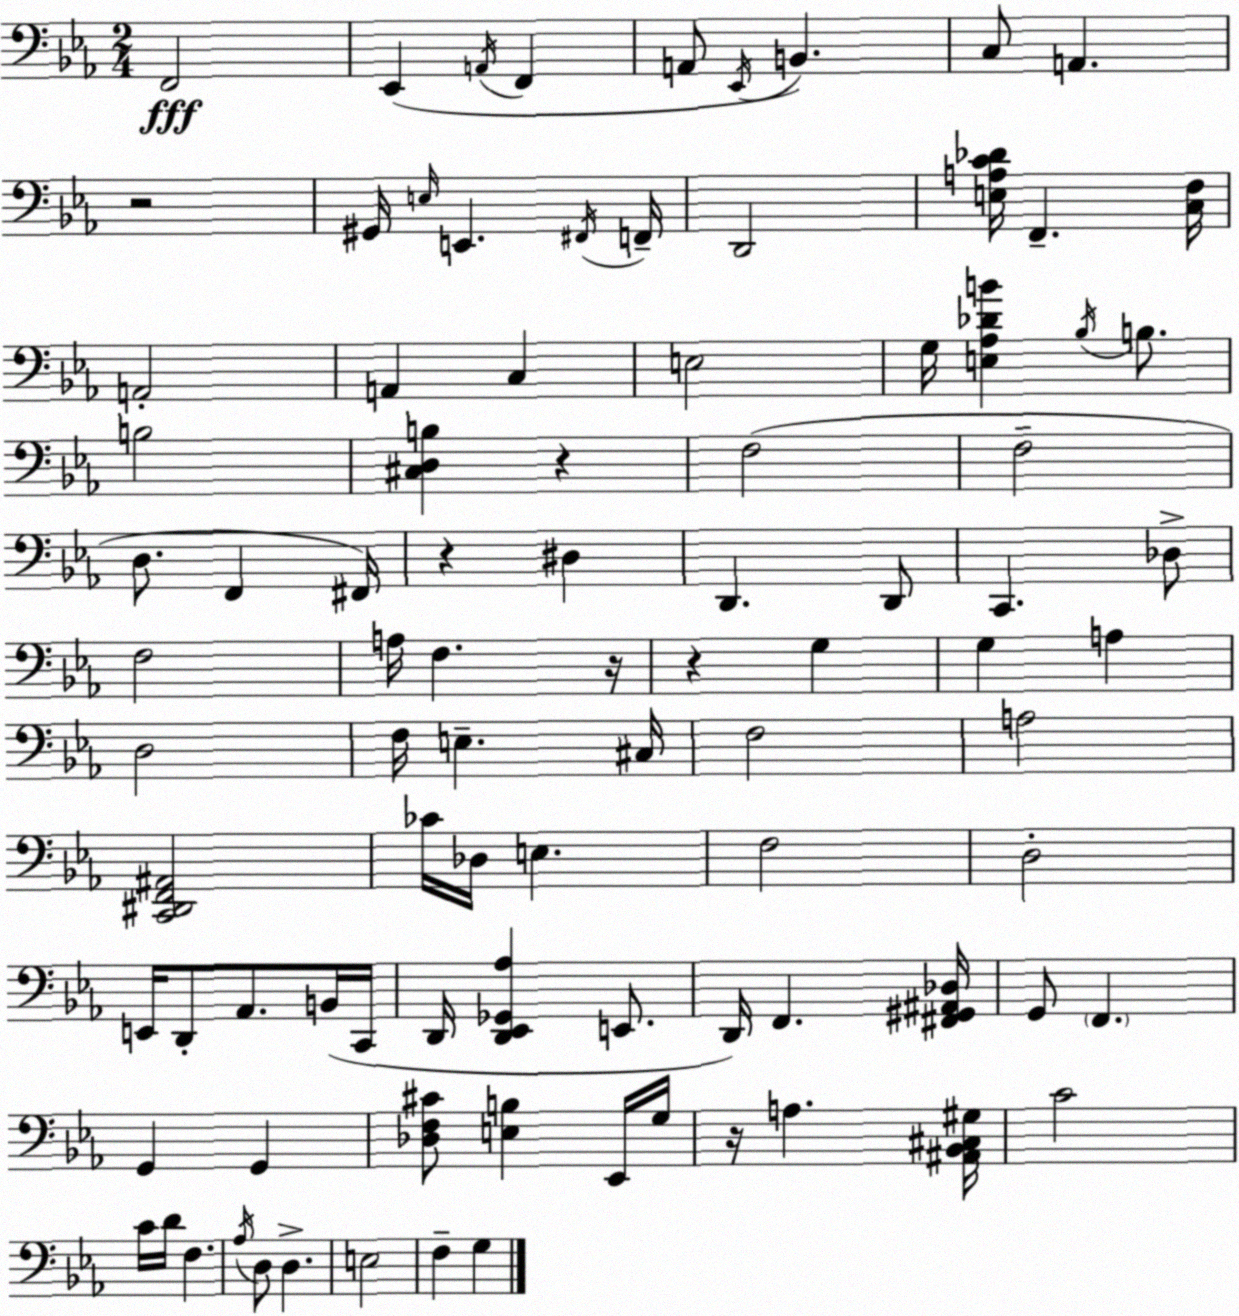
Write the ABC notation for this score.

X:1
T:
M:2/4
L:1/8
K:Cm clef=bass
!fff!F,,4 | (E,,2 {/=A,,/2} F,,2 | =A,, {/E,,/2} =B,,3) | C, =A,,3 |
z4 | ^G,,/2 {=E,/2} =E,,3 {/^F,,/2} !tenuto!=F,,/2 | D,,4 | [=E,=A,C_D]/2 !tenuto!F,,3 [C,F,]/2 |
.=A,,4 | =A,,2 C,2 | =E,4 | G,/2 [=E,A,_D=B]2 {/_B,/2} =B,3/2 |
=B,4 | [^C,D,=B,]2 z2 | (F,4 | !tenuto!F,4 |
D,3/2 F,,2 ^F,,/2) | z2 ^D,2 | D,,3 D,, | C,,3 !accent!_D, |
F,4 | =A,/2 F,3 z/2 | z2 G,2 | G,2 =A,2 |
D,4 | F,/2 !tenuto!=E,3 ^C,/2 | F,4 | =A,4 |
[C,,^D,,F,,^A,,]4 | _C/2 _D,/2 =E,3 | F,4 | .D,4 |
=E,,/2 .D,, A,,3/2 (=B,,/2 C,,/2 | D,,/2 [D,,E,,_G,,A,]2 =E,,3/2 | D,,/2) F,,3 [^F,,^G,,^A,,_D,]/2 | G,, F,,3 |
G,,2 G,,2 | [_D,F,^C] [=E,=B,]2 _E,,/2 G,/2 | z/2 =A,3 [^A,,B,,^C,^G,]/2 | C4 |
C/2 D/2 F,3 | {/A,/2} D, !accent!D,3 | =E,4 | !tenuto!F,2 G,2 |]